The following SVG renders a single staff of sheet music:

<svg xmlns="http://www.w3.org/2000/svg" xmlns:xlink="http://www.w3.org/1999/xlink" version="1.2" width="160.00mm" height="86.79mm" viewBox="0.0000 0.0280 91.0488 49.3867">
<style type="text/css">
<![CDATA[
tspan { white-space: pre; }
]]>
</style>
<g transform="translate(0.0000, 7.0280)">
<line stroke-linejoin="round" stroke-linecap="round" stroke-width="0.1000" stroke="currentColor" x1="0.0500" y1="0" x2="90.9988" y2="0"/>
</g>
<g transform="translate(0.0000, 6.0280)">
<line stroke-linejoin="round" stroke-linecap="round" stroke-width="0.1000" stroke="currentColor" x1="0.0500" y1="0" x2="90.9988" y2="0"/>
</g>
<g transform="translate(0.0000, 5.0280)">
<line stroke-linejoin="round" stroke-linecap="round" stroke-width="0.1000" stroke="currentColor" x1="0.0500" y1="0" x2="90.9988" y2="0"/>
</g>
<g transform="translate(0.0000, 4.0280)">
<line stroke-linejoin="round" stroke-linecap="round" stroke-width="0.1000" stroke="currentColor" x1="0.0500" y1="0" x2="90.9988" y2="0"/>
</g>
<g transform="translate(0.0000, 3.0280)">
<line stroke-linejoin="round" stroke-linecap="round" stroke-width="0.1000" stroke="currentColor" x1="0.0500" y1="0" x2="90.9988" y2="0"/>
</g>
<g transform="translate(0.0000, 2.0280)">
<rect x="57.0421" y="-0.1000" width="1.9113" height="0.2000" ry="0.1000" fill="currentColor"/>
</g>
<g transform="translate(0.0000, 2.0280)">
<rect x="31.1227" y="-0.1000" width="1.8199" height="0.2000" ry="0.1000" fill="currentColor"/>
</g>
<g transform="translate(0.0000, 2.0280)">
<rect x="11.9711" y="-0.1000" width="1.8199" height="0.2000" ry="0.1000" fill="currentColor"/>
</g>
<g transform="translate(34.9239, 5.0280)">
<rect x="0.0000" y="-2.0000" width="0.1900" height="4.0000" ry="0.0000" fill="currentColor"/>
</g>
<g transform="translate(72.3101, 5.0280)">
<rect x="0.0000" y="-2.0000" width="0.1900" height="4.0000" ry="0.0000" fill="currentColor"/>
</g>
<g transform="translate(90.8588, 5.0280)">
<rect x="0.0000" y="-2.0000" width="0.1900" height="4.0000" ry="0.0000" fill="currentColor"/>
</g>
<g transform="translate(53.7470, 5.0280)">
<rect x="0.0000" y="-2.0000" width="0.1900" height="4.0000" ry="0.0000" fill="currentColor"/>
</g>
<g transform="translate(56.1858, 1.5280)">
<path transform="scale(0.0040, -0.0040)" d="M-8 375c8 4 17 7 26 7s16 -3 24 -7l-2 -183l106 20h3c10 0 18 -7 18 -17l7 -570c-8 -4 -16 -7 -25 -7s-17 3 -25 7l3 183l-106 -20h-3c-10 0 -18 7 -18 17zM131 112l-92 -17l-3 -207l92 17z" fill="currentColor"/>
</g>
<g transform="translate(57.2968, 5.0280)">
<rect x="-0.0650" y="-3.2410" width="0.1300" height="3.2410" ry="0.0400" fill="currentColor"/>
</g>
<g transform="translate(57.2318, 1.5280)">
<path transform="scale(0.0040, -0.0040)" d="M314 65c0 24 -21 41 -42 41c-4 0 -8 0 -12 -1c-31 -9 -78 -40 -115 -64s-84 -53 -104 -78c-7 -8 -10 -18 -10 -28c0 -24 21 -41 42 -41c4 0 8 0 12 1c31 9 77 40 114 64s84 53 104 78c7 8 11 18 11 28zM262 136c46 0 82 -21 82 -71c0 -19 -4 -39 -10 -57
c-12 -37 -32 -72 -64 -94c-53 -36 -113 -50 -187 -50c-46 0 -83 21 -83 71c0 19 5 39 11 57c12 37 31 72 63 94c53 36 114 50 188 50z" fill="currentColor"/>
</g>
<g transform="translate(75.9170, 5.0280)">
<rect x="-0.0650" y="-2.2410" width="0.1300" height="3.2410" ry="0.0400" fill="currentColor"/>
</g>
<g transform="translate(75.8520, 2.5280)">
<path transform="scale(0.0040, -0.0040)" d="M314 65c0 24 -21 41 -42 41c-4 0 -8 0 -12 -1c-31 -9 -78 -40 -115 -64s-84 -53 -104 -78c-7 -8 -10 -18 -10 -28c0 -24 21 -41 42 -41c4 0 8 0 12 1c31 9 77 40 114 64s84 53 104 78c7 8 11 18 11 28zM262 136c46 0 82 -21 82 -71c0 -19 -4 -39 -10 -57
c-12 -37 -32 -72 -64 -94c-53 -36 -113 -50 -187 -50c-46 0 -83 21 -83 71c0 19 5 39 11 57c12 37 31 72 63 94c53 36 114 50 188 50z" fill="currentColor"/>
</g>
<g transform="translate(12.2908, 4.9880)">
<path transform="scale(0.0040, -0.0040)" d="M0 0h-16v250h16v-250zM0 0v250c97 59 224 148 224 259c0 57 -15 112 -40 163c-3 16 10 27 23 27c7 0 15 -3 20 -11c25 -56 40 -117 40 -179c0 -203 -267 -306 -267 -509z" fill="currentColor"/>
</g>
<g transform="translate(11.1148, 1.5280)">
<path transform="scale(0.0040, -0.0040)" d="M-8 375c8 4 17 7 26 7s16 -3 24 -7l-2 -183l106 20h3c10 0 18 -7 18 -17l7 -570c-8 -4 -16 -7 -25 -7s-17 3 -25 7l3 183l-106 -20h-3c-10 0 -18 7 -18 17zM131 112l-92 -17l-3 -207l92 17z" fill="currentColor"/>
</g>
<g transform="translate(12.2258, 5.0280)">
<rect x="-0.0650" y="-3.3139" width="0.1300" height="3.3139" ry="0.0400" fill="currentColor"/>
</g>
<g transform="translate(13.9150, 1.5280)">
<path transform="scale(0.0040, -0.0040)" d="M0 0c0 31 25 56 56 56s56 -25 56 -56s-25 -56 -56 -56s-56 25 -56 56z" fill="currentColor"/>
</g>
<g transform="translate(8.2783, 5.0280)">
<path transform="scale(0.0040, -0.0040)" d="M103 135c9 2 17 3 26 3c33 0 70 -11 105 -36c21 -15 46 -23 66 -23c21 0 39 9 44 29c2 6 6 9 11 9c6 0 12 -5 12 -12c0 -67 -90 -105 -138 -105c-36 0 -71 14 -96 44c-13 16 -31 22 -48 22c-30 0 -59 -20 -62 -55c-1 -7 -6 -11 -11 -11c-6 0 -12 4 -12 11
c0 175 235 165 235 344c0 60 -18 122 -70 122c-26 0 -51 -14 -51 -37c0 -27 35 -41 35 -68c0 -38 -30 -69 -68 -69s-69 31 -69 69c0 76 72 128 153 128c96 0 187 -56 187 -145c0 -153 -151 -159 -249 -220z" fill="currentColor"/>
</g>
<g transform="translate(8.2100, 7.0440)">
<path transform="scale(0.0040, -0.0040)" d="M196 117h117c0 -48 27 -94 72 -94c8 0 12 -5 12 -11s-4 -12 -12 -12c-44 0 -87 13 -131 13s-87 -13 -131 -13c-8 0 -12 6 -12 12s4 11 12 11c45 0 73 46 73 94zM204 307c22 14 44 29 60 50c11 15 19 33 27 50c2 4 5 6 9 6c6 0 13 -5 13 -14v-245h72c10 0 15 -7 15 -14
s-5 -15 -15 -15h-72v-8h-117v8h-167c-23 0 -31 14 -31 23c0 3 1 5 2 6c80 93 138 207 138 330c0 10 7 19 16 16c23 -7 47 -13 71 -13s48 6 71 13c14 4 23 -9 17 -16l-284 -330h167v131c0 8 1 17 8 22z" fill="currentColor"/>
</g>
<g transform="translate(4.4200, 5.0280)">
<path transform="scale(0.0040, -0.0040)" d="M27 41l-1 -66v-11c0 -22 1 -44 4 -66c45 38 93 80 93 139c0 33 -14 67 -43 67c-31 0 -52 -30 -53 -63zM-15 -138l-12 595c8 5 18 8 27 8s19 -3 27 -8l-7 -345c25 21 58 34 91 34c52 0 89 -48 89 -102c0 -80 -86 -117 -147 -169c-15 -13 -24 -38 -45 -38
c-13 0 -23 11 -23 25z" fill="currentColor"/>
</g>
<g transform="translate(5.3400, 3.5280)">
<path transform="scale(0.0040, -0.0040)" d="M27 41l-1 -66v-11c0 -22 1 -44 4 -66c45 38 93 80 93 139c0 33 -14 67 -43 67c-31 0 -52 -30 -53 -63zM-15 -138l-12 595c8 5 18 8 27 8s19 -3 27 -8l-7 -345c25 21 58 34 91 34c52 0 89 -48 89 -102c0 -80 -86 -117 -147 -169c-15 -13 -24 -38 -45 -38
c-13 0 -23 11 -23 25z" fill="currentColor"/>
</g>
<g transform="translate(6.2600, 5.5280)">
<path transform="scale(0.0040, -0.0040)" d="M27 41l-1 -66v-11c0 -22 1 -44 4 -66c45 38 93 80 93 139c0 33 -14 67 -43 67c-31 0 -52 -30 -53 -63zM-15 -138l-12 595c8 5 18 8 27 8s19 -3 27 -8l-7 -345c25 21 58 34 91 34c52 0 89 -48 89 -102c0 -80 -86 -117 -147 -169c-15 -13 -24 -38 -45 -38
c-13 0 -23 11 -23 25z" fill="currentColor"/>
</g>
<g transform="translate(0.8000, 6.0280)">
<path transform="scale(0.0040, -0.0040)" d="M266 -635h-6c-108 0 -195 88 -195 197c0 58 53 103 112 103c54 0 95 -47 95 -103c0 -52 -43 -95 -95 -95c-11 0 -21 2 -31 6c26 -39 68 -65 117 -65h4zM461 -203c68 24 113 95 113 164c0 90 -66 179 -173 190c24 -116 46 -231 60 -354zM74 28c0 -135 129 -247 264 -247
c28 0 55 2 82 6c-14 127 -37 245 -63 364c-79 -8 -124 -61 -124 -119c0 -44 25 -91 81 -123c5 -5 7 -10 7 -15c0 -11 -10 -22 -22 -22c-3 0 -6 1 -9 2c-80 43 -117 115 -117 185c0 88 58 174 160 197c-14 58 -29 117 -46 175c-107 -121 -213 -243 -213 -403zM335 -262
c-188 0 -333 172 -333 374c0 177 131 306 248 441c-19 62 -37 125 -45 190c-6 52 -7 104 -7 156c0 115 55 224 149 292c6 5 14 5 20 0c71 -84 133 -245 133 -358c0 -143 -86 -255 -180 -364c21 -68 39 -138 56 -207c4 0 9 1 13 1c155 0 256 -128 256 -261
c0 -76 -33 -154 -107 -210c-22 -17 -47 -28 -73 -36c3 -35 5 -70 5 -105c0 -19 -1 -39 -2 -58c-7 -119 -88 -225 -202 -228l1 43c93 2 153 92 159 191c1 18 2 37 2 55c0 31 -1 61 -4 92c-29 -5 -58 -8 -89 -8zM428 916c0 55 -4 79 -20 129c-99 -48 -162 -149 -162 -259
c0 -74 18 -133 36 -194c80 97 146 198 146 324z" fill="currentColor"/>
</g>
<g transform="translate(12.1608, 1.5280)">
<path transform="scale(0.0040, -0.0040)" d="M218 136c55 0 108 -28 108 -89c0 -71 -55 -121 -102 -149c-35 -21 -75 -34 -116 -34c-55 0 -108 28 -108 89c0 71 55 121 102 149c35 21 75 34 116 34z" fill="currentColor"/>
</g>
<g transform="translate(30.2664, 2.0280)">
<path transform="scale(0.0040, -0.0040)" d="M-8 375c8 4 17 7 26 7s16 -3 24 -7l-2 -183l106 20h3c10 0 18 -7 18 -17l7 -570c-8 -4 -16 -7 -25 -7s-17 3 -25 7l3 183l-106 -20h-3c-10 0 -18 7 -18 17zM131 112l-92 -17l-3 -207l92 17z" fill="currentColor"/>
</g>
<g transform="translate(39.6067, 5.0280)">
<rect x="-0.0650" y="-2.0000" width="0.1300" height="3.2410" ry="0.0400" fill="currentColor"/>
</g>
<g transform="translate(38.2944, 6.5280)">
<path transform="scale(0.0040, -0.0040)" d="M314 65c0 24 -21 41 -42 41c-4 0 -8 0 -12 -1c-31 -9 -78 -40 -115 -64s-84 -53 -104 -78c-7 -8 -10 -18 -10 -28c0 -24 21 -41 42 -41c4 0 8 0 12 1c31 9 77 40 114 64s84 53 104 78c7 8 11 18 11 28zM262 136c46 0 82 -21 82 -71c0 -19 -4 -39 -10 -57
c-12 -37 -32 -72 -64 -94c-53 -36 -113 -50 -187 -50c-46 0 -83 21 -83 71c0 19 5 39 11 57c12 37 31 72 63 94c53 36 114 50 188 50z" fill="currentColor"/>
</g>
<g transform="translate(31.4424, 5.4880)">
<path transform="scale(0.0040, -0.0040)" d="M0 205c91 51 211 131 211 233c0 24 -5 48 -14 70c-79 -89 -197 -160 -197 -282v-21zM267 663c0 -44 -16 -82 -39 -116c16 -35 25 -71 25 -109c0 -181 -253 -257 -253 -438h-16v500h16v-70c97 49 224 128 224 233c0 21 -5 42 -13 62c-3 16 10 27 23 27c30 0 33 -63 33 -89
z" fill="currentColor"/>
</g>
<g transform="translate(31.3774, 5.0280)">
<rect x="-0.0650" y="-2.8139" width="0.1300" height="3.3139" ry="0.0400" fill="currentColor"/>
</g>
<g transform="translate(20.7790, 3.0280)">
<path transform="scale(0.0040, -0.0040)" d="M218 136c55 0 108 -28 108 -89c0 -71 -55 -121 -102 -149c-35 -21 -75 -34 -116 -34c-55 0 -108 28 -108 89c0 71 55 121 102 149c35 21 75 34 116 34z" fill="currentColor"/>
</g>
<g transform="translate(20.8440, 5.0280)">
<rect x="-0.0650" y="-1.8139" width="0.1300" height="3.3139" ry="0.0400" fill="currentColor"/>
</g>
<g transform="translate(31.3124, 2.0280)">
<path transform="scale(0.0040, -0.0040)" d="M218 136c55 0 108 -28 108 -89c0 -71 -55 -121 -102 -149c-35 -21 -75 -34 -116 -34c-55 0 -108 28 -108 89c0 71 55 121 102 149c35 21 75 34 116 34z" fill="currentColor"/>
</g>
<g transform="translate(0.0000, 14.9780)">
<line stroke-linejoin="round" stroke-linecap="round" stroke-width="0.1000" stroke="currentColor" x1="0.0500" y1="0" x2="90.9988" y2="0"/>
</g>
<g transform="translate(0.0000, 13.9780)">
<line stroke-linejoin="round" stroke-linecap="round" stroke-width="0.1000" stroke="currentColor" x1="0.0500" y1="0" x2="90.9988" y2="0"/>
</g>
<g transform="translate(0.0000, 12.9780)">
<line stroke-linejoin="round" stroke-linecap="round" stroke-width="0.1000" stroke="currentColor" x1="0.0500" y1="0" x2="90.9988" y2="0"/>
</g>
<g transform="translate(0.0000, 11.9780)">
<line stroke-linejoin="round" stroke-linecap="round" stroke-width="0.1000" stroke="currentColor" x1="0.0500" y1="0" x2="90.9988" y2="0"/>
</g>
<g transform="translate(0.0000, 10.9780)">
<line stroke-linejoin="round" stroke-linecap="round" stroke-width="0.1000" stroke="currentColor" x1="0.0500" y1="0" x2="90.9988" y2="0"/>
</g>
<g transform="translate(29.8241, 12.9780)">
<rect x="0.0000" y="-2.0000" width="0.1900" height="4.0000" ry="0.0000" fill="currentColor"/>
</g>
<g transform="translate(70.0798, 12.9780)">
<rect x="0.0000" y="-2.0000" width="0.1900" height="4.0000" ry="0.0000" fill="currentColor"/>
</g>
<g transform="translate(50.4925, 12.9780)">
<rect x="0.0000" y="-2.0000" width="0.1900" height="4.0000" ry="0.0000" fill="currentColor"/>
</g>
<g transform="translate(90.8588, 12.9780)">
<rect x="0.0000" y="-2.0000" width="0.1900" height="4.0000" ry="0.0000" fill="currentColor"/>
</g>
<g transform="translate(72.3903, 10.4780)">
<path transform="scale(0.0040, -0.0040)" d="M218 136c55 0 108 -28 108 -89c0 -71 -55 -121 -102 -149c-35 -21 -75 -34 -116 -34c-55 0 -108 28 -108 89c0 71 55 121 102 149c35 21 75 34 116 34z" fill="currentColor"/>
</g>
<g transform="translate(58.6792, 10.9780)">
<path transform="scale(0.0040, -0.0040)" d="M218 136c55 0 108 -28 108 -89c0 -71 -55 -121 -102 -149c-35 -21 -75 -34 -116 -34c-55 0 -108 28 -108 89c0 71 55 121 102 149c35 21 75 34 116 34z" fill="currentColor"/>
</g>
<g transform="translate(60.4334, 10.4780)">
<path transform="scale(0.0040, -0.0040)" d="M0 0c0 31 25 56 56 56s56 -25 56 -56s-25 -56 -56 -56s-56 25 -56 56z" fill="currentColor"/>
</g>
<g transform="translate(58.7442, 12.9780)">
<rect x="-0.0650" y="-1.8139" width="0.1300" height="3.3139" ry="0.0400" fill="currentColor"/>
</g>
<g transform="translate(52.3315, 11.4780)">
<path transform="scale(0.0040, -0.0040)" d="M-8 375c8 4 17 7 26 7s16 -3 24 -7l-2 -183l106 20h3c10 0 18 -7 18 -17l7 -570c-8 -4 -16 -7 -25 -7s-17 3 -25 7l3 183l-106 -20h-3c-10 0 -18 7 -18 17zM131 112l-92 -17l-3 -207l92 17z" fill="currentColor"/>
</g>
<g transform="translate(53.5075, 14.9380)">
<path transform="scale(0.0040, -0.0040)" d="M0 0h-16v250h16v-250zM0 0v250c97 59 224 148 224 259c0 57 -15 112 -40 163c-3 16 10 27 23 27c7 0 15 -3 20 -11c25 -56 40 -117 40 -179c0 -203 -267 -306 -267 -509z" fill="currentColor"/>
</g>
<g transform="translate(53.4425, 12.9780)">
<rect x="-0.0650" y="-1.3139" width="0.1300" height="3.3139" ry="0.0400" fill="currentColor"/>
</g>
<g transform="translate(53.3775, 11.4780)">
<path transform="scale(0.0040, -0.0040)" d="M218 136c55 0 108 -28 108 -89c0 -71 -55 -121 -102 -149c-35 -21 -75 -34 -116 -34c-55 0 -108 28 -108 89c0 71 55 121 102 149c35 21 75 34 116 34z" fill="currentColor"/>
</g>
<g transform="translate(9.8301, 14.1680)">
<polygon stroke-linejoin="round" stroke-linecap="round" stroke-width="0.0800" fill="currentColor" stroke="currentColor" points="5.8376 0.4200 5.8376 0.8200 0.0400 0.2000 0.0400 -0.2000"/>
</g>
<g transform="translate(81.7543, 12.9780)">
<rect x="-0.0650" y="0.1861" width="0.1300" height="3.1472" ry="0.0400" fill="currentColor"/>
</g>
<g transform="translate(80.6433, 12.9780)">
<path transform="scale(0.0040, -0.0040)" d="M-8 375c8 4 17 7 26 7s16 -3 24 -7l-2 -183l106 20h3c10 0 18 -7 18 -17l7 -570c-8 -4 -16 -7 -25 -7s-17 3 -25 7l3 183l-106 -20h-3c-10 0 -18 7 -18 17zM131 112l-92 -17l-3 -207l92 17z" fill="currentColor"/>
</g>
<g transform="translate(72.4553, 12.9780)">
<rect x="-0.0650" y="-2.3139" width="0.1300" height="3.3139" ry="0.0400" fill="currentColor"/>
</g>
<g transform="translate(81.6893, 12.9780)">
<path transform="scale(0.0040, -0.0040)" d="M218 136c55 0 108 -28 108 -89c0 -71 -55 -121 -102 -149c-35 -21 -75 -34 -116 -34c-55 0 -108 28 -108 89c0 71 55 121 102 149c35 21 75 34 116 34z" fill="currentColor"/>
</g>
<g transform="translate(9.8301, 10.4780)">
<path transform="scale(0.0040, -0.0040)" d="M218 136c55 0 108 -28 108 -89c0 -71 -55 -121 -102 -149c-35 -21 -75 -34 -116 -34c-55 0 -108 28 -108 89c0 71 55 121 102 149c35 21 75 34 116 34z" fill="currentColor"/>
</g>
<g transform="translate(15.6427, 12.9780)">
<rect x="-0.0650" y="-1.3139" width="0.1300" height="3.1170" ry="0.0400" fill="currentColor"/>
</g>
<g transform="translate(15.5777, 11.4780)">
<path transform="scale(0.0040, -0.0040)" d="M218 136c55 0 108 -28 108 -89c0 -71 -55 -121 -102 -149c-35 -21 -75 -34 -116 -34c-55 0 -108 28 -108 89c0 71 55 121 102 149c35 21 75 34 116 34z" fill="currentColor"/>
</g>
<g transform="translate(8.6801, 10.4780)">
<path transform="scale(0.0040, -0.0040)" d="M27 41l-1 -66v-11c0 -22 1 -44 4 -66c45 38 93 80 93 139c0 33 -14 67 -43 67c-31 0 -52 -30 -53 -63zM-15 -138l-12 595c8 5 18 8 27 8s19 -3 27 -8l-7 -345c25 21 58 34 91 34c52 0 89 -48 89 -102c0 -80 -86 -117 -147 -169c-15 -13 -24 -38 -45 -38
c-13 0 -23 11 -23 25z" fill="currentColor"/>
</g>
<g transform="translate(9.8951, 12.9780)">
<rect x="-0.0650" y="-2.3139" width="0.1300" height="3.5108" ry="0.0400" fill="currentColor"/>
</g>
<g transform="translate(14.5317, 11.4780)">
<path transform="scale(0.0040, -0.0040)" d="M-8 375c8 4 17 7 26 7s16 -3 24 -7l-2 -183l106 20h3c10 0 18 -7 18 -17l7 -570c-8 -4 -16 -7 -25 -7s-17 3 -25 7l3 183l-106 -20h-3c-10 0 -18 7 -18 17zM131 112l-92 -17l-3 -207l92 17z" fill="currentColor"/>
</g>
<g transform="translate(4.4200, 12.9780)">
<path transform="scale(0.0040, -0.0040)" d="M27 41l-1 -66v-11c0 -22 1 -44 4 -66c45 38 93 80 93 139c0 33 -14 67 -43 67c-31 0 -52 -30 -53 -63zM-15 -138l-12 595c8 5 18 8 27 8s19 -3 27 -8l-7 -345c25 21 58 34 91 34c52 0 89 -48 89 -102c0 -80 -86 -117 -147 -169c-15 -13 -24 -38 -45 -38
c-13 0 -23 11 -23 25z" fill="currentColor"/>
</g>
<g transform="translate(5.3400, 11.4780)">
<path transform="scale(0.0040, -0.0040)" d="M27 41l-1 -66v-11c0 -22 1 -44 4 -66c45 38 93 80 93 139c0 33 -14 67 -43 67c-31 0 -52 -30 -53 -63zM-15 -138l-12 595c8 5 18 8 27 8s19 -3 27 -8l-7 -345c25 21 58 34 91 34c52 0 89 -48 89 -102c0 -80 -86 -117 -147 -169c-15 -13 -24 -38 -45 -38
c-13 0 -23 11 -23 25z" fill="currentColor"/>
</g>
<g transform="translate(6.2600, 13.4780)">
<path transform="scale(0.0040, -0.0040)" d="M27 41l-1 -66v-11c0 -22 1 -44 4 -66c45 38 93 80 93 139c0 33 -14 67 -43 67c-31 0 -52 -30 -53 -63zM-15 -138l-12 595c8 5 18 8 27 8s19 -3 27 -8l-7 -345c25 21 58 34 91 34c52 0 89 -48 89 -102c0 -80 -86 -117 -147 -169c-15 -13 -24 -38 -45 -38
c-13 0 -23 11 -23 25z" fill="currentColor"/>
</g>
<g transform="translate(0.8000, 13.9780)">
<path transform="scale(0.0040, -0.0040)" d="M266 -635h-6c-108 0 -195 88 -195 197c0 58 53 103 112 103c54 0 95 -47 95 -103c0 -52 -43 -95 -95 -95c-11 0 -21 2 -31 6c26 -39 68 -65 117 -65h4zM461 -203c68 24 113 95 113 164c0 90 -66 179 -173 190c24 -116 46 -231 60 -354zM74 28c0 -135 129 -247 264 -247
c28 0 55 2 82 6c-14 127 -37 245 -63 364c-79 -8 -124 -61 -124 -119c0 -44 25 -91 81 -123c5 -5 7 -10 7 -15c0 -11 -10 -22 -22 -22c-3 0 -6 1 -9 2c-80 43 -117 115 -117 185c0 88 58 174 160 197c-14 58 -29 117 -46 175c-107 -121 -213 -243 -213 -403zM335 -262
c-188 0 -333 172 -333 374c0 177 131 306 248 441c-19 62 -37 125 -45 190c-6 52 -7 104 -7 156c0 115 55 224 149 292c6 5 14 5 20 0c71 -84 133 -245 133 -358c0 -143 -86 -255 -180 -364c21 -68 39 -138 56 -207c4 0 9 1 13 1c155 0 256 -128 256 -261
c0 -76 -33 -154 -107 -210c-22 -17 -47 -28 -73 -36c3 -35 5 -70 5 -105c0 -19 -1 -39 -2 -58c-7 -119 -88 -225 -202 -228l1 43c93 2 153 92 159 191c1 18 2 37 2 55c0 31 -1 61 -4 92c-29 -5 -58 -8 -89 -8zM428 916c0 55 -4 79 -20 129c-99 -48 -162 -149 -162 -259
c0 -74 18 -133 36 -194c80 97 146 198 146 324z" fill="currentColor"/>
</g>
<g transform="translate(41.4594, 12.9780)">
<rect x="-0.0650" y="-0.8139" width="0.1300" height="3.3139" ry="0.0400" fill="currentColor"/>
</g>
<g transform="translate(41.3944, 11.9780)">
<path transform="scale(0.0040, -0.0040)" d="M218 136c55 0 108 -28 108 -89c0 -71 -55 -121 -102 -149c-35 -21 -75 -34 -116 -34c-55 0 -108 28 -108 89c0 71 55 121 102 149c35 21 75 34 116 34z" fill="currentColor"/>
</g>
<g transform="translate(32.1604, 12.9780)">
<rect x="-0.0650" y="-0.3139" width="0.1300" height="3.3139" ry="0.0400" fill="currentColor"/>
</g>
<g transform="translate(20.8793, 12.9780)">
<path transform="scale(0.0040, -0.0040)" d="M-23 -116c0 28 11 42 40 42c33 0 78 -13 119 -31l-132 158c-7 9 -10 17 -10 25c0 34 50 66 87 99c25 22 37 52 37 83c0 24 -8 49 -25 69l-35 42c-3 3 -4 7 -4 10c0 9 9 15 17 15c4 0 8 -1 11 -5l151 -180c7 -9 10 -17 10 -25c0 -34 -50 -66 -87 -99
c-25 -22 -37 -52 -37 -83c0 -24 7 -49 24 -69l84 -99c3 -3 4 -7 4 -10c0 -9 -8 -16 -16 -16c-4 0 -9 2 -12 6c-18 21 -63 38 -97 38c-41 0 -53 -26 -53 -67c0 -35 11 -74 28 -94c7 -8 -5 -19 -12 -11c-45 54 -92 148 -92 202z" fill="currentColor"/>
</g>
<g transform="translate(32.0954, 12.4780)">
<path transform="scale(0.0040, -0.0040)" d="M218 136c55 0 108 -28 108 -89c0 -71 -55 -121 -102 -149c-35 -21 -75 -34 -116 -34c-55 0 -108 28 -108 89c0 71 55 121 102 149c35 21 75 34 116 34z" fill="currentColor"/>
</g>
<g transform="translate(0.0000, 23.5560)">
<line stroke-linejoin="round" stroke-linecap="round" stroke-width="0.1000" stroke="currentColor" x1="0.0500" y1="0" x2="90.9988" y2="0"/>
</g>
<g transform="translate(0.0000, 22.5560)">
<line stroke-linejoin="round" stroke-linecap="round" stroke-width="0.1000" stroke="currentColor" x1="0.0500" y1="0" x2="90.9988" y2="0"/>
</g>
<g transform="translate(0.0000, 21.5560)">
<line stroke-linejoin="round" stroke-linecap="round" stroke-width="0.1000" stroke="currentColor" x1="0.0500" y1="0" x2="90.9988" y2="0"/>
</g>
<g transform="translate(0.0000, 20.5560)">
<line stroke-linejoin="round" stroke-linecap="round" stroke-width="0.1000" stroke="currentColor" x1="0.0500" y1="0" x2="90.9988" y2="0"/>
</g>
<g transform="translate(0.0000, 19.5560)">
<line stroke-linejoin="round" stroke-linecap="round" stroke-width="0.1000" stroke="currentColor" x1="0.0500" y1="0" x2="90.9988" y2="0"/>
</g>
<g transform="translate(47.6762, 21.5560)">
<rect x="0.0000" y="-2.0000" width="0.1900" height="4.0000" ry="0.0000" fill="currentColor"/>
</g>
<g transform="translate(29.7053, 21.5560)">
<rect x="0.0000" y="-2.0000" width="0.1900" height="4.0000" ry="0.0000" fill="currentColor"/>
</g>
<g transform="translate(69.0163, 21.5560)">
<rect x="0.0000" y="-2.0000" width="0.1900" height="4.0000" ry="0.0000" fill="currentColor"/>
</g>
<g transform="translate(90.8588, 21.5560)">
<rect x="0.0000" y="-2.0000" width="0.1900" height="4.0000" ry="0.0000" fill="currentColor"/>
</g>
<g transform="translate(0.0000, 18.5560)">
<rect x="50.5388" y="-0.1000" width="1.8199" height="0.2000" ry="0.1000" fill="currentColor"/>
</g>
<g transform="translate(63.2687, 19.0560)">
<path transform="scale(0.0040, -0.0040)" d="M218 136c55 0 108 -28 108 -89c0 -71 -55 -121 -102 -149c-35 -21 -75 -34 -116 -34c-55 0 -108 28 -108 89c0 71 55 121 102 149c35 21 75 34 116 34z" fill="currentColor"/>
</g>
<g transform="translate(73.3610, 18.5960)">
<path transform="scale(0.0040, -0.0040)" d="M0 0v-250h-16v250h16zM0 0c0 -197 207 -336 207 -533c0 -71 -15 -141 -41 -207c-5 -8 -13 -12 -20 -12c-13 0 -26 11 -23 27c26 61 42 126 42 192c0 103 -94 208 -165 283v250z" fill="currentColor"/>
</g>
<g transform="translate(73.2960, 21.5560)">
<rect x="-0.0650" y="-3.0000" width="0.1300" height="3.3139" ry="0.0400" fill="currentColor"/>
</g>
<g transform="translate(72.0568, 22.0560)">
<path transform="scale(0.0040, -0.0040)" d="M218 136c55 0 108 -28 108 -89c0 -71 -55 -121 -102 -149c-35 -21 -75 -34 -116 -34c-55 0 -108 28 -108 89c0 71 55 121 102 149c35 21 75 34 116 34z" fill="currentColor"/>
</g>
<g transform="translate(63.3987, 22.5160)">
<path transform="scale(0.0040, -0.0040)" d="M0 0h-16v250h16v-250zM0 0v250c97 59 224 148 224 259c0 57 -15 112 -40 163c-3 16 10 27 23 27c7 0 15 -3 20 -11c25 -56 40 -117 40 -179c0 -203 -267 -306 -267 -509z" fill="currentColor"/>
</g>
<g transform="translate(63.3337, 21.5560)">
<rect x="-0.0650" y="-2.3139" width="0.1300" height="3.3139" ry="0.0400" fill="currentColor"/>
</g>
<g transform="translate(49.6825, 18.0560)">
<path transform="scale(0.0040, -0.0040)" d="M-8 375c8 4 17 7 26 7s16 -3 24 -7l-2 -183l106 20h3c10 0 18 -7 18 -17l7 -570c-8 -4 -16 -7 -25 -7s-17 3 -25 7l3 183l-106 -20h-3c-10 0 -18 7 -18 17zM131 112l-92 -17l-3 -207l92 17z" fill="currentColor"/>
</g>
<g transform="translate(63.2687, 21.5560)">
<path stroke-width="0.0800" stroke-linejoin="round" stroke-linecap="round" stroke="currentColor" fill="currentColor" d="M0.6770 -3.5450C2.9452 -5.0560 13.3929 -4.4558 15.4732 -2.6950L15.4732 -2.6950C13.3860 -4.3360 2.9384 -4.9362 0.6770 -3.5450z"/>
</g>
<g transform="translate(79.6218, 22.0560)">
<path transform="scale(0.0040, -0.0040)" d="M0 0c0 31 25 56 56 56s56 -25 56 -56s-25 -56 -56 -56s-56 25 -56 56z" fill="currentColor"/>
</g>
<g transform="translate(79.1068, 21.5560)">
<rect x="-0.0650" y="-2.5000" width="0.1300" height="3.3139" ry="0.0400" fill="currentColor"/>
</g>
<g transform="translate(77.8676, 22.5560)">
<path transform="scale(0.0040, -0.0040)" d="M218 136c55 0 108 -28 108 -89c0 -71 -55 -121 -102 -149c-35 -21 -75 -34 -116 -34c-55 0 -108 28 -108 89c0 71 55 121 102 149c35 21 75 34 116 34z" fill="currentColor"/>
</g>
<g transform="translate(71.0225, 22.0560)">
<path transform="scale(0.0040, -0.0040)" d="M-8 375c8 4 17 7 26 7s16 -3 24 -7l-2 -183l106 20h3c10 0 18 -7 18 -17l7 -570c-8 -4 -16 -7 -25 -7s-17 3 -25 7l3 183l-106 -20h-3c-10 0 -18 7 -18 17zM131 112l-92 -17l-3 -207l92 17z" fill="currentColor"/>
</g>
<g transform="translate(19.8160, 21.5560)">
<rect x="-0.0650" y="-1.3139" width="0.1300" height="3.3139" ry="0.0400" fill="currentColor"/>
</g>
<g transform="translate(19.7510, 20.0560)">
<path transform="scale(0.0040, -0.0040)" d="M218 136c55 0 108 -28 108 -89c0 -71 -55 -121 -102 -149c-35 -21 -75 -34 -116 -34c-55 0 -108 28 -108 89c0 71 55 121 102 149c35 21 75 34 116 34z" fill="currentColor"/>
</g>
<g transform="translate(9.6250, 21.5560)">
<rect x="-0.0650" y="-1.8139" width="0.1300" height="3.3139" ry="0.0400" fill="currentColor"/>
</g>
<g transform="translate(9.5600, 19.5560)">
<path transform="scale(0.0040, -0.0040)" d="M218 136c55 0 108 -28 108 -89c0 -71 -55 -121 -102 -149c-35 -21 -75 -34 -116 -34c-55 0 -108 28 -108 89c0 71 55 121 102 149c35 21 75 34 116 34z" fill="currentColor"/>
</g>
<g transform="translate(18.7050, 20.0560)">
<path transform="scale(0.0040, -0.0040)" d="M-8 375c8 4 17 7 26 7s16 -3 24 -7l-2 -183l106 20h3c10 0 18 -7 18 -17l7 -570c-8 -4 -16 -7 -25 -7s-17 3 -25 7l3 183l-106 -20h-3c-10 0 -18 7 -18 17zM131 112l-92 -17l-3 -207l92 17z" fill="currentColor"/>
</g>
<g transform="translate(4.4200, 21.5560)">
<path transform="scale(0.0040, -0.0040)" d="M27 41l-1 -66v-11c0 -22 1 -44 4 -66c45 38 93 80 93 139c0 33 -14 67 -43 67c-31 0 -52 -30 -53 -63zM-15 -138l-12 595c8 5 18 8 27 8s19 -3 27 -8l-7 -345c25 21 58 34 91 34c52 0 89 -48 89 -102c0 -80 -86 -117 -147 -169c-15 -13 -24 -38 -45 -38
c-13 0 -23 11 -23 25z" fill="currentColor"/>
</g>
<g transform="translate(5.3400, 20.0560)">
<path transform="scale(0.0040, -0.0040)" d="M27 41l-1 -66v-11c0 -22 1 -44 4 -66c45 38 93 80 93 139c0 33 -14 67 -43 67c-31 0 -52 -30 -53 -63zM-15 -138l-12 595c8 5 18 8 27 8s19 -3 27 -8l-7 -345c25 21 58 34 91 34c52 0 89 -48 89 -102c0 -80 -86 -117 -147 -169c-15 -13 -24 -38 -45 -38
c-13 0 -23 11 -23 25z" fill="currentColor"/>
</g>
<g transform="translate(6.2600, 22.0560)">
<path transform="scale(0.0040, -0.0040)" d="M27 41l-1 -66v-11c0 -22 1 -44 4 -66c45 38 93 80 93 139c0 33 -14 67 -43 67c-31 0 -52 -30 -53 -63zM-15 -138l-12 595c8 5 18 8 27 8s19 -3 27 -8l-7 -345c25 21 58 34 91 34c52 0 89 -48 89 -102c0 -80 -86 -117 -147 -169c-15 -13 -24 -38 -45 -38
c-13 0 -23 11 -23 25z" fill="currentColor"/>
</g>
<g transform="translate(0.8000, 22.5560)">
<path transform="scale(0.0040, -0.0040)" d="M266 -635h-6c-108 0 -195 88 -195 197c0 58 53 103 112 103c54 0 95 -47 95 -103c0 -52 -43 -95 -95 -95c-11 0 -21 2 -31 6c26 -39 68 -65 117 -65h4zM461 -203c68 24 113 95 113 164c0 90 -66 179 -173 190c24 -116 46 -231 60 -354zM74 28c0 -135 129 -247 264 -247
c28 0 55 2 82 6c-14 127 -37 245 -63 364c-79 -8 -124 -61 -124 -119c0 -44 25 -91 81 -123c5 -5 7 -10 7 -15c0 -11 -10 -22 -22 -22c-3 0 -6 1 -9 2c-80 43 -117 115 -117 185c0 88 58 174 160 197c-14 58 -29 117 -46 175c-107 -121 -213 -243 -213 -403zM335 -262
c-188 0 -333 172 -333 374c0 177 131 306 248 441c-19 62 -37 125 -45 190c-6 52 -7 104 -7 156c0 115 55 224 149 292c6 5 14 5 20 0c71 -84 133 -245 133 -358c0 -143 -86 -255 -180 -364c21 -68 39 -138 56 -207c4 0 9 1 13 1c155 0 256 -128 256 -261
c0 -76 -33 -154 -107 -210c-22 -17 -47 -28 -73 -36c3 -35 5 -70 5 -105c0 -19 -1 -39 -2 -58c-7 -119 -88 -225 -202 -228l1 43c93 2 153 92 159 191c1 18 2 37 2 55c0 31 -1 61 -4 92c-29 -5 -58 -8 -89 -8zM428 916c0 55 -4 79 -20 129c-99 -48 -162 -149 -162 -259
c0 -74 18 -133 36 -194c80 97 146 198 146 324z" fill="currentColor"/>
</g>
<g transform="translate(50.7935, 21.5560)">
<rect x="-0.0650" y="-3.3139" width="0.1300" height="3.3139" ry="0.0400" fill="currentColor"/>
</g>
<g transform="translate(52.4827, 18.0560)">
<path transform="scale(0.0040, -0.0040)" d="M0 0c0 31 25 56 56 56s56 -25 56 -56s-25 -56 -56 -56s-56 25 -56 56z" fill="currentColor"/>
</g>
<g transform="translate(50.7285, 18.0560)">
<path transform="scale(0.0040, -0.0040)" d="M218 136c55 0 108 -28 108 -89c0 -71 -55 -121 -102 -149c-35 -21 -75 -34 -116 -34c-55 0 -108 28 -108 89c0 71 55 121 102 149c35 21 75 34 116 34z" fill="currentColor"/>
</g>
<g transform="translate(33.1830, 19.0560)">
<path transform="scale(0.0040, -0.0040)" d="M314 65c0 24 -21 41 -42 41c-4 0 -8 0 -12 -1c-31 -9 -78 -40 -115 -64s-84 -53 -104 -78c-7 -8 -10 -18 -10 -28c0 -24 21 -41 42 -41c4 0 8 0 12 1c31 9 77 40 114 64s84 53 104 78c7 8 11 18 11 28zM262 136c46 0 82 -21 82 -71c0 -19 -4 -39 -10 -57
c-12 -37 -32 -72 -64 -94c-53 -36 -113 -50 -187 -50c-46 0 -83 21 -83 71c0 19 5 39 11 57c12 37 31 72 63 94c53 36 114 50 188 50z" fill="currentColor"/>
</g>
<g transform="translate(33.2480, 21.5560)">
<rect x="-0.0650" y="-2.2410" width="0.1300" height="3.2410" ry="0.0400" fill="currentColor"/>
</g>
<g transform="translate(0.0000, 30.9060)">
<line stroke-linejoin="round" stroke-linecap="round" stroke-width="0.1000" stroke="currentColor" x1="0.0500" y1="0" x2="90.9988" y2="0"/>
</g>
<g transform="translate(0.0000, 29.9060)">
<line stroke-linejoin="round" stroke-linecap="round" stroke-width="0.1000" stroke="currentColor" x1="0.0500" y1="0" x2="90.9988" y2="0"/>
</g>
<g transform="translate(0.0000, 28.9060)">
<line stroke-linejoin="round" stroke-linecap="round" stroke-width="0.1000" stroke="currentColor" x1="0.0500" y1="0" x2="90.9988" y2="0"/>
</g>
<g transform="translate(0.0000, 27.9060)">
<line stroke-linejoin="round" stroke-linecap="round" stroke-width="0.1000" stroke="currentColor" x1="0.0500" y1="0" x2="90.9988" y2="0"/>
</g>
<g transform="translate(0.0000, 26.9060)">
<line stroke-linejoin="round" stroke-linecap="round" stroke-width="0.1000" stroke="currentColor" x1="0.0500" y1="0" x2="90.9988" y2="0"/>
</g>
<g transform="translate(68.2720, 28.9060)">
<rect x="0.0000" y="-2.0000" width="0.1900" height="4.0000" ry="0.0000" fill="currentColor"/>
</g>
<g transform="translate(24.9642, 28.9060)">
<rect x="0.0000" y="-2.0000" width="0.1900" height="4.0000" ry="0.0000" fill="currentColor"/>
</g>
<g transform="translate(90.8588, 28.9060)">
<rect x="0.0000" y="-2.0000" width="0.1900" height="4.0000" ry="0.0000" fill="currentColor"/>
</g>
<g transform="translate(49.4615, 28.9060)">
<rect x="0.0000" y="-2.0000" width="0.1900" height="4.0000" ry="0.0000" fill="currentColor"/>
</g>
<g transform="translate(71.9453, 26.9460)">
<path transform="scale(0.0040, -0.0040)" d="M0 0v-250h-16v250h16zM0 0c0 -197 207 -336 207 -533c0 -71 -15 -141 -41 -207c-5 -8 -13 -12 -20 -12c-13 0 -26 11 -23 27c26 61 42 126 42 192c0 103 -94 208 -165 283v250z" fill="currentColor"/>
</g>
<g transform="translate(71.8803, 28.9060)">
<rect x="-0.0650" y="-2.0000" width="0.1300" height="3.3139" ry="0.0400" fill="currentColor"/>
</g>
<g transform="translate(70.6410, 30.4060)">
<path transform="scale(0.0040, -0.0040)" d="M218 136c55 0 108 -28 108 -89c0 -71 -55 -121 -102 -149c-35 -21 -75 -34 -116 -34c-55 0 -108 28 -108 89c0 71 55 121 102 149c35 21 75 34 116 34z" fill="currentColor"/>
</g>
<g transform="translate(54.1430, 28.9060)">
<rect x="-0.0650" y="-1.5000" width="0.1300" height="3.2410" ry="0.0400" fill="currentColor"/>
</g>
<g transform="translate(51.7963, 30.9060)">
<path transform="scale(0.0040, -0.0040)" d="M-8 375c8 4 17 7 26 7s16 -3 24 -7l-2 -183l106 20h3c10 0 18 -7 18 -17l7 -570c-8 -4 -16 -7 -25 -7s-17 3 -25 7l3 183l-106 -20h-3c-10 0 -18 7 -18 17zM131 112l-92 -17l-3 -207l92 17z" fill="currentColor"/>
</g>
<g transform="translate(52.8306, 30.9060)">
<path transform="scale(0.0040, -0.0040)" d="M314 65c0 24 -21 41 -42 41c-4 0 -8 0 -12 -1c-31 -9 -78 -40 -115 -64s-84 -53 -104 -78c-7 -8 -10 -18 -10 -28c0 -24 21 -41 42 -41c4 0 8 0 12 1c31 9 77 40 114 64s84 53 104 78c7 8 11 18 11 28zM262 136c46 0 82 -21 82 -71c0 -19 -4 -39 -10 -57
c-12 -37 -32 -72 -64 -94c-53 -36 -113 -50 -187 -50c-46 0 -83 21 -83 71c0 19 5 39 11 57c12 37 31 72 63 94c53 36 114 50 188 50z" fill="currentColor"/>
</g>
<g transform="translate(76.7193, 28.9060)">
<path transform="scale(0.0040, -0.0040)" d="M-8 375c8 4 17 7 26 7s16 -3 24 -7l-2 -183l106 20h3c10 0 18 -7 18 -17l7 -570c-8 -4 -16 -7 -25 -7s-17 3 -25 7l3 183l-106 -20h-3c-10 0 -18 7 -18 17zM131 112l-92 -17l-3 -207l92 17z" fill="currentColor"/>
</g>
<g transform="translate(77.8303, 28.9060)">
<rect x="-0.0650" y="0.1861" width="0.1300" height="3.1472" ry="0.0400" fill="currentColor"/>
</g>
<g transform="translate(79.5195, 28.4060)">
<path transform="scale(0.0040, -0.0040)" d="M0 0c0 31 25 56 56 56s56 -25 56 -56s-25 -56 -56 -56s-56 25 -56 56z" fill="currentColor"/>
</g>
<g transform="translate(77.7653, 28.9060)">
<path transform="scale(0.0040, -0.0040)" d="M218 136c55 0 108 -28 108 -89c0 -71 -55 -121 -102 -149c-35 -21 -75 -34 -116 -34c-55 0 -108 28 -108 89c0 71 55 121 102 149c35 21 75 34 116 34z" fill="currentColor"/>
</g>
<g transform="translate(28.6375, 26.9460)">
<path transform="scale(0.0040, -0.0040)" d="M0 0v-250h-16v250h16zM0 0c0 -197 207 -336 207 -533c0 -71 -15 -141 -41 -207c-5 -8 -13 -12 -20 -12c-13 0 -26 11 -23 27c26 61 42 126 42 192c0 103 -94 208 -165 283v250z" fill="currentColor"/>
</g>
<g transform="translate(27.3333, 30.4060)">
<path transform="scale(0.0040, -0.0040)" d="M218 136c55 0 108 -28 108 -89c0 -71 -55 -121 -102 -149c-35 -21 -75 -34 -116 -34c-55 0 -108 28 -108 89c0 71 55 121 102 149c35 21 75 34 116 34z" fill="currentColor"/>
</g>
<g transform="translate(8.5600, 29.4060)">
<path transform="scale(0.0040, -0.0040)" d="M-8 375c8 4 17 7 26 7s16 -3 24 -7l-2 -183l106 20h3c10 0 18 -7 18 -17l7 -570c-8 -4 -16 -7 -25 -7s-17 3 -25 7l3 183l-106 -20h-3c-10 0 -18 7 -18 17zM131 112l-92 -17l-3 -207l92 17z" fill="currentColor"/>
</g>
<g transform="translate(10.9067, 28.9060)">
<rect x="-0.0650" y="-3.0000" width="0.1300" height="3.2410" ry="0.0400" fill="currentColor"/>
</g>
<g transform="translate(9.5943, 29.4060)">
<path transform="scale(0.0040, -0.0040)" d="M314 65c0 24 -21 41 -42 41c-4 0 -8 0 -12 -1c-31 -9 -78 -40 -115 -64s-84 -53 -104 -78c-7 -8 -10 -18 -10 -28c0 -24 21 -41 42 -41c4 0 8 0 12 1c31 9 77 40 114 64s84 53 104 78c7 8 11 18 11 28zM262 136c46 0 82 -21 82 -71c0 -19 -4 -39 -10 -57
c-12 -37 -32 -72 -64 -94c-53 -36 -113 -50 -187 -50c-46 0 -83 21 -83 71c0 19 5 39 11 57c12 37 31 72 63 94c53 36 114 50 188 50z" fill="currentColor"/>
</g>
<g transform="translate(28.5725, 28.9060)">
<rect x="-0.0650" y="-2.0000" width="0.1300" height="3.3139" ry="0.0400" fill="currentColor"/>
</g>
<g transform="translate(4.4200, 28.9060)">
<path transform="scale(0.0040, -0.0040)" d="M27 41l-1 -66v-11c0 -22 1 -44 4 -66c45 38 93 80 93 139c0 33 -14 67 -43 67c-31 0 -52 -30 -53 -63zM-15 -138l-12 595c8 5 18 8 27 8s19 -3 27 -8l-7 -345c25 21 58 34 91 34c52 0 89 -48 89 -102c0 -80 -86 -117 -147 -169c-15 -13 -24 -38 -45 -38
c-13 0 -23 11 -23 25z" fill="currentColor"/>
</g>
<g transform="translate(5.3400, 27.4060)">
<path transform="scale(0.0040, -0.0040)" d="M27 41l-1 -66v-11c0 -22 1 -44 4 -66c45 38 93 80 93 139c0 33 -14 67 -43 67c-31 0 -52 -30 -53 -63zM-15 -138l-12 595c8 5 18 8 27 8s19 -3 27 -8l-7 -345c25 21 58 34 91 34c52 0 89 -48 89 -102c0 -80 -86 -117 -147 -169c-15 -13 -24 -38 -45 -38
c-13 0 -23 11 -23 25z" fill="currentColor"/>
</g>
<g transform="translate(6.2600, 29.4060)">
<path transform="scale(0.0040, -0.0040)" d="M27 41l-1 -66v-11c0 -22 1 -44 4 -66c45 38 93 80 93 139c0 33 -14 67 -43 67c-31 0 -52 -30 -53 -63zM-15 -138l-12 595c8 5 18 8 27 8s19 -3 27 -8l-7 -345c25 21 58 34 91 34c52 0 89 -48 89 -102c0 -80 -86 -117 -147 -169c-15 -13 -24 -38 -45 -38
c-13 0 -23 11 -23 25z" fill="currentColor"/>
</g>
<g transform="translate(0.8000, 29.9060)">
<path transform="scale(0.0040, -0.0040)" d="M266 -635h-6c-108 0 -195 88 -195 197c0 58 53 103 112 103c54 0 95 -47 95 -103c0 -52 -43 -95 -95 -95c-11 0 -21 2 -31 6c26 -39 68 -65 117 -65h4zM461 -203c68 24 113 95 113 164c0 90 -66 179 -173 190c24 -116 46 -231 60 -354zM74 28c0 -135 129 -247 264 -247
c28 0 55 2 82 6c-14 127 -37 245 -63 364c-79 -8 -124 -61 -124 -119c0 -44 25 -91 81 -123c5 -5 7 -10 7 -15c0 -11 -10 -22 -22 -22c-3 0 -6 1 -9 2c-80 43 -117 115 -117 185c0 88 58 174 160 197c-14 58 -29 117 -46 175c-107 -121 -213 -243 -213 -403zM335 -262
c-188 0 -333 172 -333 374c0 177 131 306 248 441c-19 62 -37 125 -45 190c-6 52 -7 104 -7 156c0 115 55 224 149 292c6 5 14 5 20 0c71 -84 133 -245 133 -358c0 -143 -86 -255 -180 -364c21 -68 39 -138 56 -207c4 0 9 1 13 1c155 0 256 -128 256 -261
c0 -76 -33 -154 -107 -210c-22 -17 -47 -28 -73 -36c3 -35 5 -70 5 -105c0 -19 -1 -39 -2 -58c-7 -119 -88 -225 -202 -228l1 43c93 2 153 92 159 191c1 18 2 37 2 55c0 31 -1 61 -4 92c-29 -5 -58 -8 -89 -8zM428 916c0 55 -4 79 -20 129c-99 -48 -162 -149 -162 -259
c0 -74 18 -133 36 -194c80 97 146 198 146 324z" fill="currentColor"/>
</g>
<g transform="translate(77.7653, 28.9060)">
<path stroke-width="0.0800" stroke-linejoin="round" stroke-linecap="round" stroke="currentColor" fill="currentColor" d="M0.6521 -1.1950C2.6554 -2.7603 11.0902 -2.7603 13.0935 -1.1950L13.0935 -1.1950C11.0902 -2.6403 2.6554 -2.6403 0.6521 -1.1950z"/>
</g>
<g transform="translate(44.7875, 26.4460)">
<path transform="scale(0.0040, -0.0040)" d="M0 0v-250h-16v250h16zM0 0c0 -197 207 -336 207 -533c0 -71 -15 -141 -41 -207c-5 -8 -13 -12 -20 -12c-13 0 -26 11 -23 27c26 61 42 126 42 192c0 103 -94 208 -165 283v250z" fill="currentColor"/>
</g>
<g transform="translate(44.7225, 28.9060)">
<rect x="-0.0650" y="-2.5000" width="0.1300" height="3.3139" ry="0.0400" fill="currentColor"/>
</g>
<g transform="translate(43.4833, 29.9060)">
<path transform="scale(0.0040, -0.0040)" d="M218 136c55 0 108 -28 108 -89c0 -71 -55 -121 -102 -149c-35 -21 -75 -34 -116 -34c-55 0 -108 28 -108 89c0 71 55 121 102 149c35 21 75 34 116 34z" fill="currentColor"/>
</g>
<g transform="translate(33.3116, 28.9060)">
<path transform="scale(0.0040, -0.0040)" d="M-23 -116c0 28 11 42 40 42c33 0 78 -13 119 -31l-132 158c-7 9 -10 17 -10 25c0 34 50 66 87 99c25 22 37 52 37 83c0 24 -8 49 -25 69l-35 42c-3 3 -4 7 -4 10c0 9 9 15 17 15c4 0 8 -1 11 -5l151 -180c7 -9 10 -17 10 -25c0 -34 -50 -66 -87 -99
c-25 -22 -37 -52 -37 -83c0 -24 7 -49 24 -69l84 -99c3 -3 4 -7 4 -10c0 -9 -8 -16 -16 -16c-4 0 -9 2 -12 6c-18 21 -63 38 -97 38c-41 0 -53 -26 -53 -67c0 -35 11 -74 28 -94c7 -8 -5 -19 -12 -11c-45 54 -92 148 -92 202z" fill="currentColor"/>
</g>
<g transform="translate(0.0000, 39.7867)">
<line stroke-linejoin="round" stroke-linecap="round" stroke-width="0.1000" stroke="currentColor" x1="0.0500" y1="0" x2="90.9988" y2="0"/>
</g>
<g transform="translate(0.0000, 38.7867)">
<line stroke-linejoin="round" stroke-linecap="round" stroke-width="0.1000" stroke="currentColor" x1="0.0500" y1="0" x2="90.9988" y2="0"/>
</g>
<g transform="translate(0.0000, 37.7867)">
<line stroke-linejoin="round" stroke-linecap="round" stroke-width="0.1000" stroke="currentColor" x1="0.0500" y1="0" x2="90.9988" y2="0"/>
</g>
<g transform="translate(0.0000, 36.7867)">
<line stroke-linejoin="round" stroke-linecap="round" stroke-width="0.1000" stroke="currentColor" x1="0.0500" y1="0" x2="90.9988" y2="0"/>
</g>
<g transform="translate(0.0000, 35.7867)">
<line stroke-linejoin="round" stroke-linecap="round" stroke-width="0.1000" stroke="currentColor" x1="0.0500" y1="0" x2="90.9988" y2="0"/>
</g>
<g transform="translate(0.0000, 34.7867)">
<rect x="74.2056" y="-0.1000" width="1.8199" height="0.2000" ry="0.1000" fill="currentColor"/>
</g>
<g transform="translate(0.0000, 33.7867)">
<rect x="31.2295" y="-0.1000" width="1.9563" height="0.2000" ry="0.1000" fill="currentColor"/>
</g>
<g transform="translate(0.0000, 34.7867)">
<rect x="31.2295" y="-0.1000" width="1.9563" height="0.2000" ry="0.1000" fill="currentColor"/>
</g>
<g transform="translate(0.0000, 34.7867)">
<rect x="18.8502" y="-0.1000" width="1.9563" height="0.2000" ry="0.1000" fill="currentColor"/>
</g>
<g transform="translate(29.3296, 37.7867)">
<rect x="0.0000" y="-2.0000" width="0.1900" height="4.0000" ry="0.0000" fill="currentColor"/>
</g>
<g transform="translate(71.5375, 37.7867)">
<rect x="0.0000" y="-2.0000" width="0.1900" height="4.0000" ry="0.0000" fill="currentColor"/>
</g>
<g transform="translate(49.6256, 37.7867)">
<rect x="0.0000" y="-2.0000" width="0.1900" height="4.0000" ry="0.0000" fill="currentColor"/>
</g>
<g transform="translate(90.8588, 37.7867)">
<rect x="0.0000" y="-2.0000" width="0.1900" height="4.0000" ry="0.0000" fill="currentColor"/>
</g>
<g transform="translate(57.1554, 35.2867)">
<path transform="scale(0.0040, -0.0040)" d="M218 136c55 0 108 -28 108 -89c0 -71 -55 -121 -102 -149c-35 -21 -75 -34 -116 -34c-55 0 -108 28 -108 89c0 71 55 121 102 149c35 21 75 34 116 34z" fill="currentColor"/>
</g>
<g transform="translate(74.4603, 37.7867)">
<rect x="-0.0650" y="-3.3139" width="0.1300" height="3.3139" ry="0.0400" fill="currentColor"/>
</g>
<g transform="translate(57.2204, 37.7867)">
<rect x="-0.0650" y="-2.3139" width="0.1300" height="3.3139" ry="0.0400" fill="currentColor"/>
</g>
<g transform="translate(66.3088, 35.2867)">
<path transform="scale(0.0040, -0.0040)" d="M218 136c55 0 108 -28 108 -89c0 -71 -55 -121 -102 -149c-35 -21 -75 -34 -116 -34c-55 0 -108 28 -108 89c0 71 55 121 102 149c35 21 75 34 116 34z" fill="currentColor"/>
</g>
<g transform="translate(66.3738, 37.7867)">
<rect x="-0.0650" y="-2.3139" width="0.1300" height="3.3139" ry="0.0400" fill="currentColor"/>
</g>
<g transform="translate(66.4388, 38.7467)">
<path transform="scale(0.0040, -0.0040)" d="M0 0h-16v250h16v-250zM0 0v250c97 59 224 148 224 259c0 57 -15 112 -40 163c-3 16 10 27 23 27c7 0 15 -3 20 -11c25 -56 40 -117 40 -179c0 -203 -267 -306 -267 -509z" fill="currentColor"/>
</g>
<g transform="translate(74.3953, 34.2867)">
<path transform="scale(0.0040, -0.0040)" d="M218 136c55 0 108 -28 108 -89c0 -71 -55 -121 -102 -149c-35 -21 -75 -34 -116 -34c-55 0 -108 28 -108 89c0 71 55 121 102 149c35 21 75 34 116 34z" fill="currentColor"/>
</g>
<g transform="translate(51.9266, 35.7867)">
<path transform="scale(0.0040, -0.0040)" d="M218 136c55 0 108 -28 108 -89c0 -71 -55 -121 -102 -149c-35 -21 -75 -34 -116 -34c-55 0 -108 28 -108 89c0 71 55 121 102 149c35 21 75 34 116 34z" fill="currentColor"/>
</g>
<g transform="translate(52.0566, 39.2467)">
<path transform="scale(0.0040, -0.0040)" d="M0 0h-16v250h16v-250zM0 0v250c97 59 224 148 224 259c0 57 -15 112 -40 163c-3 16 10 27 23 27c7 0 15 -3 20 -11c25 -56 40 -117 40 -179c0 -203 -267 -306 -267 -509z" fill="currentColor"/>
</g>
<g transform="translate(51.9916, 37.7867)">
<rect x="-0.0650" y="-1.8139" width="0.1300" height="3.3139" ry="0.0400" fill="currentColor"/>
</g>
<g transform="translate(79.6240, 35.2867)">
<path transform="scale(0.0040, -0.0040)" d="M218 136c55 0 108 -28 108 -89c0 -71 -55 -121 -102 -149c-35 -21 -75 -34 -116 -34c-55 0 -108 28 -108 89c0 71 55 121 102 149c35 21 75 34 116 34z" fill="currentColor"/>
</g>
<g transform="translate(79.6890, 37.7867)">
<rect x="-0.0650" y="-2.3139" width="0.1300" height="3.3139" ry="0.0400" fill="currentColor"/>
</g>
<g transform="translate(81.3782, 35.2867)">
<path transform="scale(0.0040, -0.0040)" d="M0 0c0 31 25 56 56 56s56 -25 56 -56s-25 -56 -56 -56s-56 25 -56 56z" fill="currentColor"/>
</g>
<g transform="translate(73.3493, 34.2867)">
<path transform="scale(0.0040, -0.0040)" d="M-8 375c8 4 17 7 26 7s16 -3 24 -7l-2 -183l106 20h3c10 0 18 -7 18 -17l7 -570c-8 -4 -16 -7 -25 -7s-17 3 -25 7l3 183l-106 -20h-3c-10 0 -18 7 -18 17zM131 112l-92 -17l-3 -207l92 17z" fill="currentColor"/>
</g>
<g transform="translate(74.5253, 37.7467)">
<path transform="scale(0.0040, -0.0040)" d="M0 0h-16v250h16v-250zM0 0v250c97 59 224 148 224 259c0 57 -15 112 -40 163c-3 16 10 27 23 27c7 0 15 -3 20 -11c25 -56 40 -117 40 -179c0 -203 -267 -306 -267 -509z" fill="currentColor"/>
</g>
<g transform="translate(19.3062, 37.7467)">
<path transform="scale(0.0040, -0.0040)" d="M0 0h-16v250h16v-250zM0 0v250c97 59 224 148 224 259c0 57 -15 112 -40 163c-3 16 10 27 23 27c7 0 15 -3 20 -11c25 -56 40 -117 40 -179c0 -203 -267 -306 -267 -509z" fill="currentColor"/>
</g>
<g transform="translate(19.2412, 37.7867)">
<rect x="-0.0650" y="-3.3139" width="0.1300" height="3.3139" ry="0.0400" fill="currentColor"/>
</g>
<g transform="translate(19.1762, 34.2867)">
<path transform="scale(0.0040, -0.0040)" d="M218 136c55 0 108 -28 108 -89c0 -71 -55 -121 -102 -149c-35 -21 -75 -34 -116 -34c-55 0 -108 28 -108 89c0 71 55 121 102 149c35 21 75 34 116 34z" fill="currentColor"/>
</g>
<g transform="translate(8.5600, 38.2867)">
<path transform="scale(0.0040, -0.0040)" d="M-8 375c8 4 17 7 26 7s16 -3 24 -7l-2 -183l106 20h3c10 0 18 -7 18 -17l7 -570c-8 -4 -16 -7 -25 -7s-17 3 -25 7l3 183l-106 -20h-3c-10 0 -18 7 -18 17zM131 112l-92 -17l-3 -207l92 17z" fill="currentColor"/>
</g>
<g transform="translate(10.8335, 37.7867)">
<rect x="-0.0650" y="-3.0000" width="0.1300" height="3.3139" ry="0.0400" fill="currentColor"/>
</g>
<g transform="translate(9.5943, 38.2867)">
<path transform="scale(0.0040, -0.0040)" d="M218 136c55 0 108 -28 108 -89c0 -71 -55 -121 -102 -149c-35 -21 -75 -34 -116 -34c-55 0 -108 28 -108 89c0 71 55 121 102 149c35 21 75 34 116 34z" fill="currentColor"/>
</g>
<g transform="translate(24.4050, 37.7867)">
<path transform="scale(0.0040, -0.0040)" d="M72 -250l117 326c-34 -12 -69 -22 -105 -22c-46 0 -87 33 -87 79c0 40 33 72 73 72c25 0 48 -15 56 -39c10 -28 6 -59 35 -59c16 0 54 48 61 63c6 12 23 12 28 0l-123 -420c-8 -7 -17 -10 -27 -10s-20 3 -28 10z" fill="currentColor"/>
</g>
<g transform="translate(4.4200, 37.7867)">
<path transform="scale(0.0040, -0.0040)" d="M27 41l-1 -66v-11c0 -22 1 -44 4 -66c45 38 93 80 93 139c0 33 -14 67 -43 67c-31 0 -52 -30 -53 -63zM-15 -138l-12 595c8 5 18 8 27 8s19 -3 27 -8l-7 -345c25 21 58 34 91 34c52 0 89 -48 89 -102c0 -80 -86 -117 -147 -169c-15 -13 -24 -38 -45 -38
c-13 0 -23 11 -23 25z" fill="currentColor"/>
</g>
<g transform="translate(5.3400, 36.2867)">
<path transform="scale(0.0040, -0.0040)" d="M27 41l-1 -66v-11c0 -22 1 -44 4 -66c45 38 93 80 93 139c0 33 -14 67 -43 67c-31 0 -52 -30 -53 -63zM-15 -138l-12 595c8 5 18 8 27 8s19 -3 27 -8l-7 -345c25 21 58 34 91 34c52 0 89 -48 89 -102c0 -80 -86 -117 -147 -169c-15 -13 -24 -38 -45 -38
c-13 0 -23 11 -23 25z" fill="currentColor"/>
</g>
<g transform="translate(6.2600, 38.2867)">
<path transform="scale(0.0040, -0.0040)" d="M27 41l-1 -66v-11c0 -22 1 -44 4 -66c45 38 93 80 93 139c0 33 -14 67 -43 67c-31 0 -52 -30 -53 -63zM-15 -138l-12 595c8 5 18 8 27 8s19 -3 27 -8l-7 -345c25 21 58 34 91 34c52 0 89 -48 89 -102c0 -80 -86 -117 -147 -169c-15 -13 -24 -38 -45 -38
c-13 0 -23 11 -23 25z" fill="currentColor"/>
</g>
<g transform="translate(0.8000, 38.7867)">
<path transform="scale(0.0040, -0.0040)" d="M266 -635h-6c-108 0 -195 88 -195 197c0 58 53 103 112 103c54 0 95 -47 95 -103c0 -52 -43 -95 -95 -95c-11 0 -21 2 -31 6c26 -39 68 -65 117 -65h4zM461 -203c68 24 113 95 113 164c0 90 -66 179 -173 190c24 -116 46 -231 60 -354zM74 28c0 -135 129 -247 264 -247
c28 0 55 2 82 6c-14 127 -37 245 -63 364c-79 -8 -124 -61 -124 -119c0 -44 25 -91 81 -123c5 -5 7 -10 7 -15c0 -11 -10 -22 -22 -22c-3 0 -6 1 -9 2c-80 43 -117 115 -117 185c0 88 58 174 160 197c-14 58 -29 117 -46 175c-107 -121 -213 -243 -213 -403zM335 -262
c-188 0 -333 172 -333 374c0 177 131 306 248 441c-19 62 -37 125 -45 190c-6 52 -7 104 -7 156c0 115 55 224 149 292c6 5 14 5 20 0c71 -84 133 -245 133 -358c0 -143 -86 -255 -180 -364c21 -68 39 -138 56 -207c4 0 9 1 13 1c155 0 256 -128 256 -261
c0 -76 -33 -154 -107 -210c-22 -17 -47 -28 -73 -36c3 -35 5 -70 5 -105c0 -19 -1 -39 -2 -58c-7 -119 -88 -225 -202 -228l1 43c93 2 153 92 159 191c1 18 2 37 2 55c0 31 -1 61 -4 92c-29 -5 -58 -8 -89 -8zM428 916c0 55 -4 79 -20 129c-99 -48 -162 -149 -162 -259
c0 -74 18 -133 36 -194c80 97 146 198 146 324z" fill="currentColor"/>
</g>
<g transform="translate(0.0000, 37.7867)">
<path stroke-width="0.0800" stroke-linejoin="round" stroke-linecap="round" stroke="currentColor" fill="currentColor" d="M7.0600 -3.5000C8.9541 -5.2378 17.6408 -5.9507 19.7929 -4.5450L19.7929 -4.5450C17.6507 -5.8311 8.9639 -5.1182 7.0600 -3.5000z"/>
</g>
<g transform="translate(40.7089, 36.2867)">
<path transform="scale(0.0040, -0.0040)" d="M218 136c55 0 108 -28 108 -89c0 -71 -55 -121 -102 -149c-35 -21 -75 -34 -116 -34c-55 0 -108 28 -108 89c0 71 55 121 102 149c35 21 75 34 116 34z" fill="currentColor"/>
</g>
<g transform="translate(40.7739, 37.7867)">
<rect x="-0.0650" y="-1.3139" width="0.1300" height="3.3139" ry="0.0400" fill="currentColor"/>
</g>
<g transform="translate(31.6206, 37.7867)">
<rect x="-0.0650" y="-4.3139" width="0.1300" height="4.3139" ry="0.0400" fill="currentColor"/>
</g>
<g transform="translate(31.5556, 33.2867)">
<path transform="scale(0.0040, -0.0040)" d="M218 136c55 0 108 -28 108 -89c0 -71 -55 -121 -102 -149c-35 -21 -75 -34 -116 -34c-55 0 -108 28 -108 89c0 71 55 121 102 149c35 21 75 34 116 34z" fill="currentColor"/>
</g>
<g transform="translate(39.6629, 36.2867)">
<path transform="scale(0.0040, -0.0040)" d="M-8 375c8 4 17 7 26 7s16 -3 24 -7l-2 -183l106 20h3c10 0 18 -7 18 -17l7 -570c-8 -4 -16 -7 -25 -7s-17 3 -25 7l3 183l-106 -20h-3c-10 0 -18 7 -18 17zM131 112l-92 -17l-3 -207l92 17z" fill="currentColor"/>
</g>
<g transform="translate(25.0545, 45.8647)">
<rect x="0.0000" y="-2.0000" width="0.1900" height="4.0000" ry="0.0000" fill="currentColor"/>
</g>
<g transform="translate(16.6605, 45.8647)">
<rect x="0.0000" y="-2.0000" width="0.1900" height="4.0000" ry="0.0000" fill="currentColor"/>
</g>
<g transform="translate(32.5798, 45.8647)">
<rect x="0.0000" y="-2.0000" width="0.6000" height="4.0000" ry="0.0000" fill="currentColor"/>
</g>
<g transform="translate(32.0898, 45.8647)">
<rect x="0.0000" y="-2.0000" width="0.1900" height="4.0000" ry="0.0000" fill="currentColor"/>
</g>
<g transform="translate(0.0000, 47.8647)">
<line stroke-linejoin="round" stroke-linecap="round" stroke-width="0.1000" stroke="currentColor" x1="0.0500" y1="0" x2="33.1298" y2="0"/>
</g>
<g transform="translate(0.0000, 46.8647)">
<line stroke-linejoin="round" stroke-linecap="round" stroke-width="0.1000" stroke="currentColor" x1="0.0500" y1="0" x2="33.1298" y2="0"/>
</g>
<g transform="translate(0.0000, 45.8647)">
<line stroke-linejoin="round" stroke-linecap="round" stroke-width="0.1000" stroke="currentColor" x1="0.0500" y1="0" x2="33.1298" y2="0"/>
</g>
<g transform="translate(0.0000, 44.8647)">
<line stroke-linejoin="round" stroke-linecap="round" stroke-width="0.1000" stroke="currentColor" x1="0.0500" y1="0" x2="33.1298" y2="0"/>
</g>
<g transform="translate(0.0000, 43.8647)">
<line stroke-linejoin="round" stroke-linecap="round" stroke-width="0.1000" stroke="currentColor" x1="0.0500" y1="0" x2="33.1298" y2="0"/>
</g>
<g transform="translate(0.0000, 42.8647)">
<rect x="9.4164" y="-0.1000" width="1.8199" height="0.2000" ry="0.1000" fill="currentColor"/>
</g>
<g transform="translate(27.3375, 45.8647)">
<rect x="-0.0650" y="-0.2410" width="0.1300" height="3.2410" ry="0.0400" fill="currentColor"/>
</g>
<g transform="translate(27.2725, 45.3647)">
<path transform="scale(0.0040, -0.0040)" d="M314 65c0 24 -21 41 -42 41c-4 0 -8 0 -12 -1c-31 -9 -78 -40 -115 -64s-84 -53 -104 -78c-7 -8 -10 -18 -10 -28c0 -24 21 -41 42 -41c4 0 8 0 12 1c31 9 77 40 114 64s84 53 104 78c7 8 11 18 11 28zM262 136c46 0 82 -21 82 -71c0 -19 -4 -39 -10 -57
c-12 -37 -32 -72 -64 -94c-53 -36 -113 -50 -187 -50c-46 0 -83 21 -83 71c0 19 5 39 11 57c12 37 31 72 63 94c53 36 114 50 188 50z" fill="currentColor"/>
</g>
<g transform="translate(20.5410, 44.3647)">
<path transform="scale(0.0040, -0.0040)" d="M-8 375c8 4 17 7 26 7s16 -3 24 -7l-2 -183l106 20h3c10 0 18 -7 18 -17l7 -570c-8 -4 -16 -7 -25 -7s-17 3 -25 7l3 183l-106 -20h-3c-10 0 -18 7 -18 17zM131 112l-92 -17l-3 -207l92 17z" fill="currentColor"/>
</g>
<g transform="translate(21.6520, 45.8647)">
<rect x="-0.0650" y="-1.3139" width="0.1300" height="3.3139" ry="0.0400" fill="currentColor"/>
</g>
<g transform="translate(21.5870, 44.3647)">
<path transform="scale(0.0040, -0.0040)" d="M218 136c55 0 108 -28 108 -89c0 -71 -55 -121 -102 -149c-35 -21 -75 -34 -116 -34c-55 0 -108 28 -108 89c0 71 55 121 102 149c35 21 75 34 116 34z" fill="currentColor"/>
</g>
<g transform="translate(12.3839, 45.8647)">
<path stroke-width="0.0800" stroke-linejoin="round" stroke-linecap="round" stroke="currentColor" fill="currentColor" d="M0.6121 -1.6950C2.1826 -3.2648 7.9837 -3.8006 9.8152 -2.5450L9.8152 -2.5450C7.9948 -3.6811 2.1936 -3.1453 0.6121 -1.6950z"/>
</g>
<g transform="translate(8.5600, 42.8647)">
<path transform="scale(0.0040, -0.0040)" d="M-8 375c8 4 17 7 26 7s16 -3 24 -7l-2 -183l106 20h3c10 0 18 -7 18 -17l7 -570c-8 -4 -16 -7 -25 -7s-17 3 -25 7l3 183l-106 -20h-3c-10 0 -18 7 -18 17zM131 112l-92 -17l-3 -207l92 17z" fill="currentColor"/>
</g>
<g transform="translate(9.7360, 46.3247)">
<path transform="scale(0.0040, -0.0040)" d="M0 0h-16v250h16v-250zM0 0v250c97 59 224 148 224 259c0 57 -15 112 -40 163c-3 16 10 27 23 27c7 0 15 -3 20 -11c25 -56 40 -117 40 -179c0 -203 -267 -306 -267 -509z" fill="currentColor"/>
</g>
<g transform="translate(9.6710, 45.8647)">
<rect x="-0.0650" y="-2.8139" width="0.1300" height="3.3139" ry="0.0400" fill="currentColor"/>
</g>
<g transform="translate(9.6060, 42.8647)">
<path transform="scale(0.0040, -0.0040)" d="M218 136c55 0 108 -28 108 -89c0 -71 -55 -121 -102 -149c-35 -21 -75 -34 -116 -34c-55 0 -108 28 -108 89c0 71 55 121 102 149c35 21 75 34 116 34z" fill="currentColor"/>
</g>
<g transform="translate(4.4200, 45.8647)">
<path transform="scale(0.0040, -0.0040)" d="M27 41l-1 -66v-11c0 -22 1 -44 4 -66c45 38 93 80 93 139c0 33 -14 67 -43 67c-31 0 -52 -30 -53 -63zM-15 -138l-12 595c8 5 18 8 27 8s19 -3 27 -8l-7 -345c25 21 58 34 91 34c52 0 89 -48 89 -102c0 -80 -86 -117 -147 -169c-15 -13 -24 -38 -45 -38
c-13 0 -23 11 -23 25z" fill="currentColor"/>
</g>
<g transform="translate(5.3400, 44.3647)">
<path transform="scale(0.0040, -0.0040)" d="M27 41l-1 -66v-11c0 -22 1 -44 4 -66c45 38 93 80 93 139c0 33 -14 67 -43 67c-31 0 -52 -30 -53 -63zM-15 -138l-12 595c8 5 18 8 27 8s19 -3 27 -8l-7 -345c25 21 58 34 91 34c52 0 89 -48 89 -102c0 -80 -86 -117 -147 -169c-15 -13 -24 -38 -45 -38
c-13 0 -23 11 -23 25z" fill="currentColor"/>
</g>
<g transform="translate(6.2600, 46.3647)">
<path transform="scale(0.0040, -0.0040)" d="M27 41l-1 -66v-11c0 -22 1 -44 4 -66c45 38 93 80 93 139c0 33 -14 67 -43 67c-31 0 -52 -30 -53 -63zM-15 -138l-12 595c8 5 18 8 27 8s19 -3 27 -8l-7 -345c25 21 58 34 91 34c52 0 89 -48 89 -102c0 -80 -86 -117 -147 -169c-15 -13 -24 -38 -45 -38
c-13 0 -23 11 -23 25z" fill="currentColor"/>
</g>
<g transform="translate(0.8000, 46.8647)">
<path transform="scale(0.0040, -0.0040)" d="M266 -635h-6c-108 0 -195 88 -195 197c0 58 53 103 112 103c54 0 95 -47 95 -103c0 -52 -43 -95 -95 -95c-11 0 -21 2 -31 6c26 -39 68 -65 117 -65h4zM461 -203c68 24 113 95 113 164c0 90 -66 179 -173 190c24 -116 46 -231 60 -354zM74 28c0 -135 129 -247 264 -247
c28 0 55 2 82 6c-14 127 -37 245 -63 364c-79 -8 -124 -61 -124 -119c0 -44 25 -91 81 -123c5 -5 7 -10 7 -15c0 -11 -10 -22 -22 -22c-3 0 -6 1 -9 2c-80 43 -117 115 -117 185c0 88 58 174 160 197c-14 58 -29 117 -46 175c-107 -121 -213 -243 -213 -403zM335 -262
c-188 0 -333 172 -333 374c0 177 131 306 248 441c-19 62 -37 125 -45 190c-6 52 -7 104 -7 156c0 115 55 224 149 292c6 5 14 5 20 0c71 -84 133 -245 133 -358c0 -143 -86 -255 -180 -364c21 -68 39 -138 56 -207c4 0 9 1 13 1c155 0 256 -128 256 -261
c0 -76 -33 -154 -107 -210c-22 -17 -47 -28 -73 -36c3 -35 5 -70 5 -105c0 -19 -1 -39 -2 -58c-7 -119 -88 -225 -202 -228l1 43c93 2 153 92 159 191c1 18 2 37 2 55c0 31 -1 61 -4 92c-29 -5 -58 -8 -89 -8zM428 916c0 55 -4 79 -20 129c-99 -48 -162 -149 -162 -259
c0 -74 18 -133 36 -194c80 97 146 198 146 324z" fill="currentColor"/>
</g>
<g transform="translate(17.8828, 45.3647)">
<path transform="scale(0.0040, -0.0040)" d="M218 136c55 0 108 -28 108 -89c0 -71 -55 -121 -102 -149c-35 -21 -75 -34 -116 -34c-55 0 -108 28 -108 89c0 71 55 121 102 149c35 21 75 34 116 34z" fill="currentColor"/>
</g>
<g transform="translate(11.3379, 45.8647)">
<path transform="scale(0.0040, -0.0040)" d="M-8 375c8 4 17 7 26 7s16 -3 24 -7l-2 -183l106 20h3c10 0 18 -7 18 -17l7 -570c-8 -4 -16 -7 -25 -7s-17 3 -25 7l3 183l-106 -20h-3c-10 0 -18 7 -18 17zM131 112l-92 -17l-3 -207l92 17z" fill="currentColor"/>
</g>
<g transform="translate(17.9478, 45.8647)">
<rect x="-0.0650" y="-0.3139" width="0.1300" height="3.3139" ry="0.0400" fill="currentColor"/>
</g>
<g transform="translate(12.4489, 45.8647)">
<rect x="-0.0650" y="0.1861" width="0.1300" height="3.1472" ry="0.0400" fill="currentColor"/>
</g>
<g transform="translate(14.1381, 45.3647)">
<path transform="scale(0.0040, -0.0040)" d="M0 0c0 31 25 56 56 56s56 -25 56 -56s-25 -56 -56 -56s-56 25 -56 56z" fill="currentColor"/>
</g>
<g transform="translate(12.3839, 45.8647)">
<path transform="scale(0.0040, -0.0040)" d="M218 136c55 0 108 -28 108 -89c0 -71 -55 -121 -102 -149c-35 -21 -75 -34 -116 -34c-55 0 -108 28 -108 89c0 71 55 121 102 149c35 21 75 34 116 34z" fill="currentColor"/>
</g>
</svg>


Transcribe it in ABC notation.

X:1
T:
M:2/4
L:1/8
K:Eb
=b3/2 f2 =a/2 | F4 | =b4 | g4 |
_g =e z2 | c2 d2 | =e f3 | g2 =B2 |
f2 =e2 | g4 | =b3 (g | =A G3) |
=A4 | F z2 G | =E4 | F (=B3 |
=A2 b) z | d'2 =e2 | f g2 g | =b g3 |
=a (=B3 | c2 =e2) | c4 |]